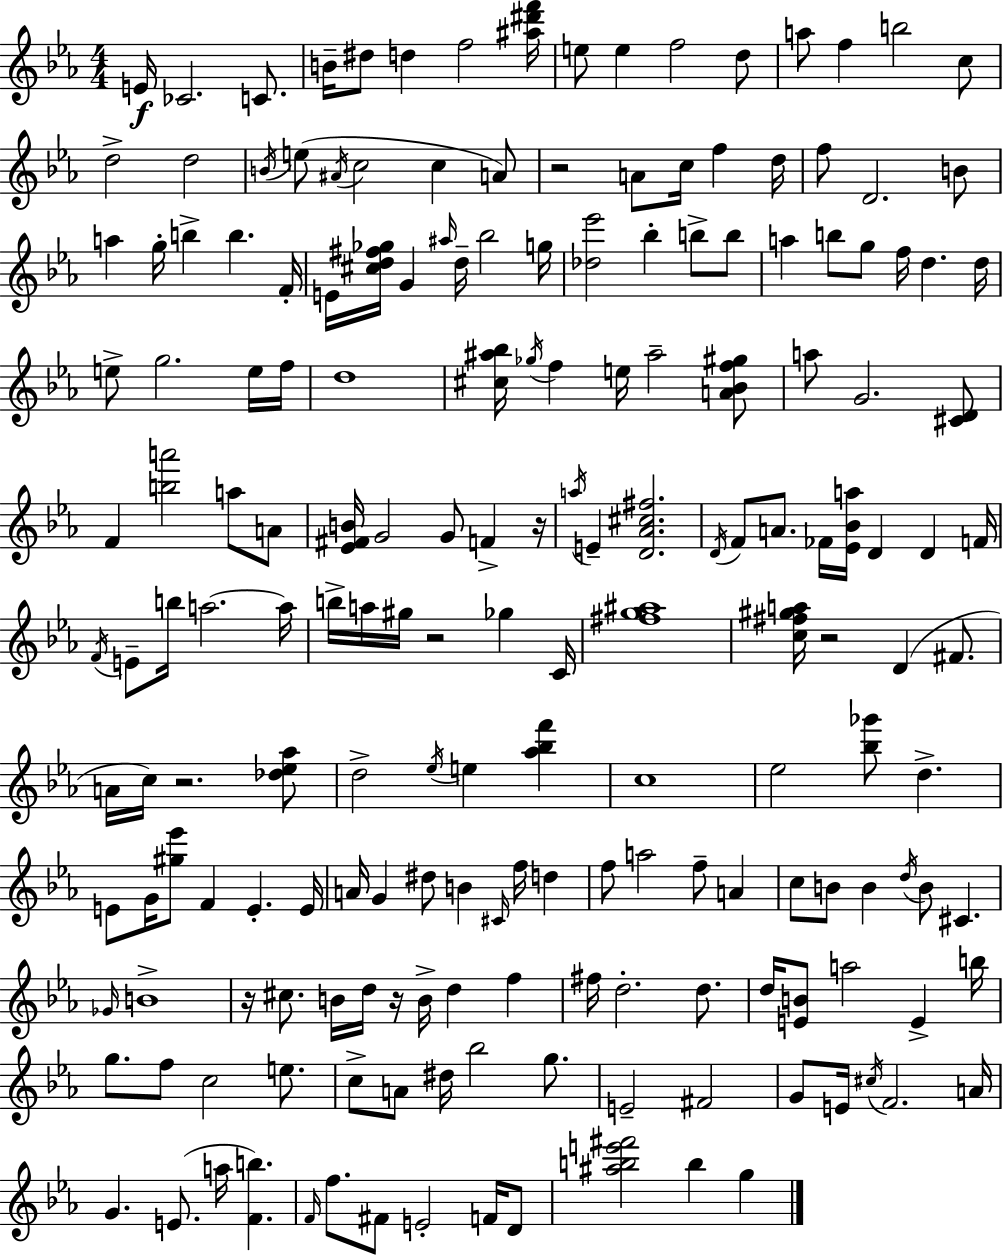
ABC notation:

X:1
T:
M:4/4
L:1/8
K:Eb
!f!=E/2 _C6 =C3/2 | !tenuto!=B/2 ^d =d2 f4 [^a^d'f']/2 | =e =e2 f4 d | =a f2 =b4 c |
!accent!d4 d4 | {/=B/2} (=e {/^A/2} c4 c2 =A) | z4 =A c/2 f2 d/2 | f D6 =B |
=a2 .g/2 !accent!=b2 =b3 .F/2 | =E/2 [^cd^f_g]/2 =G2 {^a/2} !tenuto!d/2 b4 =g/2 | [_de']4 .b2 !accent!=b =b | =a2 =b g f/2 d3 d/2 |
!accent!=e g6 =e/2 f/2 | d8 | [^c^ab]/2 {/_g/2} f2 =e/2 !tenuto!^a4 [=ABf^g] | =a G6 [^CD] |
F2 [=b=a']4 =a =A | [E^F=B]/2 G4 G !accent!=F2 z/2 | {/=a/2} !tenuto!=E2 [D_A^c^f]6 | {/D/2} F =A3/2 _F/2 [EB=a]/2 D2 D2 =F/2 |
{/F/2} !tenuto!=E =b/2 =a6- =a/2 | !accent!=b/2 =a/2 ^g/2 z4 _g2 C/2 | [^fg^a]8 | [c^f^g=a]/2 z4 (D2 ^F3/2 |
=A/2 c/2) z6 [_de_a] | !accent!d4 {/e/2} =e2 [abf']2 | c8 | e4 [b_g'] !accent!d3 |
=E G/2 [^g_e'] F2 .=E3 =E/2 | =A/2 G2 ^d =B2 {^C/2} f/2 =d2 | f =a4 !tenuto!f =A2 | c =B =B2 {/d/2} =B ^C3 |
{_G/2} !accent!=B8 | z/2 ^c3/2 =B/2 d/2 z/2 !accent!=B/2 d2 f2 | ^f/2 .d6 d3/2 | d/2 [=E=B] =a4 !accent!=E2 =b/2 |
g3/2 f c4 =e3/2 | !accent!c =A ^d/2 b4 g3/2 | !tenuto!=E4 ^F4 | G =E/2 {/^c/2} F6 =A/2 |
G3 (=E3/2 =a/2 [F=b]3) | {F/2} f3/2 ^F .=E4 =F/2 D | [^a=b=e'^f']4 =b2 g2 |]